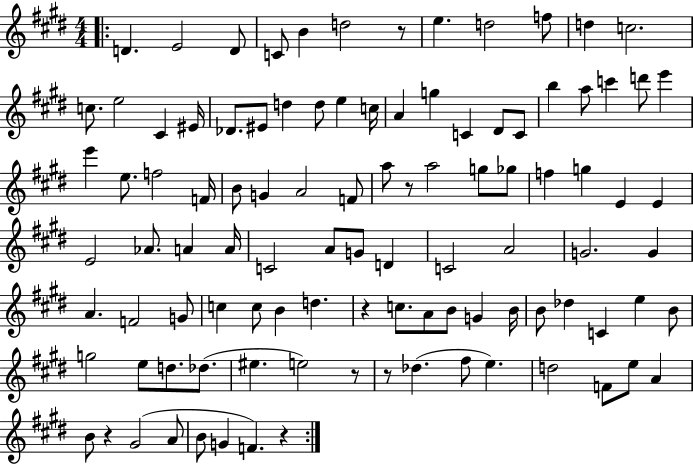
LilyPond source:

{
  \clef treble
  \numericTimeSignature
  \time 4/4
  \key e \major
  \repeat volta 2 { \bar ".|:" d'4. e'2 d'8 | c'8 b'4 d''2 r8 | e''4. d''2 f''8 | d''4 c''2. | \break c''8. e''2 cis'4 eis'16 | des'8. eis'8 d''4 d''8 e''4 c''16 | a'4 g''4 c'4 dis'8 c'8 | b''4 a''8 c'''4 d'''8 e'''4 | \break e'''4 e''8. f''2 f'16 | b'8 g'4 a'2 f'8 | a''8 r8 a''2 g''8 ges''8 | f''4 g''4 e'4 e'4 | \break e'2 aes'8. a'4 a'16 | c'2 a'8 g'8 d'4 | c'2 a'2 | g'2. g'4 | \break a'4. f'2 g'8 | c''4 c''8 b'4 d''4. | r4 c''8. a'8 b'8 g'4 b'16 | b'8 des''4 c'4 e''4 b'8 | \break g''2 e''8 d''8. des''8.( | eis''4. e''2) r8 | r8 des''4.( fis''8 e''4.) | d''2 f'8 e''8 a'4 | \break b'8 r4 gis'2( a'8 | b'8 g'4 f'4.) r4 | }
}